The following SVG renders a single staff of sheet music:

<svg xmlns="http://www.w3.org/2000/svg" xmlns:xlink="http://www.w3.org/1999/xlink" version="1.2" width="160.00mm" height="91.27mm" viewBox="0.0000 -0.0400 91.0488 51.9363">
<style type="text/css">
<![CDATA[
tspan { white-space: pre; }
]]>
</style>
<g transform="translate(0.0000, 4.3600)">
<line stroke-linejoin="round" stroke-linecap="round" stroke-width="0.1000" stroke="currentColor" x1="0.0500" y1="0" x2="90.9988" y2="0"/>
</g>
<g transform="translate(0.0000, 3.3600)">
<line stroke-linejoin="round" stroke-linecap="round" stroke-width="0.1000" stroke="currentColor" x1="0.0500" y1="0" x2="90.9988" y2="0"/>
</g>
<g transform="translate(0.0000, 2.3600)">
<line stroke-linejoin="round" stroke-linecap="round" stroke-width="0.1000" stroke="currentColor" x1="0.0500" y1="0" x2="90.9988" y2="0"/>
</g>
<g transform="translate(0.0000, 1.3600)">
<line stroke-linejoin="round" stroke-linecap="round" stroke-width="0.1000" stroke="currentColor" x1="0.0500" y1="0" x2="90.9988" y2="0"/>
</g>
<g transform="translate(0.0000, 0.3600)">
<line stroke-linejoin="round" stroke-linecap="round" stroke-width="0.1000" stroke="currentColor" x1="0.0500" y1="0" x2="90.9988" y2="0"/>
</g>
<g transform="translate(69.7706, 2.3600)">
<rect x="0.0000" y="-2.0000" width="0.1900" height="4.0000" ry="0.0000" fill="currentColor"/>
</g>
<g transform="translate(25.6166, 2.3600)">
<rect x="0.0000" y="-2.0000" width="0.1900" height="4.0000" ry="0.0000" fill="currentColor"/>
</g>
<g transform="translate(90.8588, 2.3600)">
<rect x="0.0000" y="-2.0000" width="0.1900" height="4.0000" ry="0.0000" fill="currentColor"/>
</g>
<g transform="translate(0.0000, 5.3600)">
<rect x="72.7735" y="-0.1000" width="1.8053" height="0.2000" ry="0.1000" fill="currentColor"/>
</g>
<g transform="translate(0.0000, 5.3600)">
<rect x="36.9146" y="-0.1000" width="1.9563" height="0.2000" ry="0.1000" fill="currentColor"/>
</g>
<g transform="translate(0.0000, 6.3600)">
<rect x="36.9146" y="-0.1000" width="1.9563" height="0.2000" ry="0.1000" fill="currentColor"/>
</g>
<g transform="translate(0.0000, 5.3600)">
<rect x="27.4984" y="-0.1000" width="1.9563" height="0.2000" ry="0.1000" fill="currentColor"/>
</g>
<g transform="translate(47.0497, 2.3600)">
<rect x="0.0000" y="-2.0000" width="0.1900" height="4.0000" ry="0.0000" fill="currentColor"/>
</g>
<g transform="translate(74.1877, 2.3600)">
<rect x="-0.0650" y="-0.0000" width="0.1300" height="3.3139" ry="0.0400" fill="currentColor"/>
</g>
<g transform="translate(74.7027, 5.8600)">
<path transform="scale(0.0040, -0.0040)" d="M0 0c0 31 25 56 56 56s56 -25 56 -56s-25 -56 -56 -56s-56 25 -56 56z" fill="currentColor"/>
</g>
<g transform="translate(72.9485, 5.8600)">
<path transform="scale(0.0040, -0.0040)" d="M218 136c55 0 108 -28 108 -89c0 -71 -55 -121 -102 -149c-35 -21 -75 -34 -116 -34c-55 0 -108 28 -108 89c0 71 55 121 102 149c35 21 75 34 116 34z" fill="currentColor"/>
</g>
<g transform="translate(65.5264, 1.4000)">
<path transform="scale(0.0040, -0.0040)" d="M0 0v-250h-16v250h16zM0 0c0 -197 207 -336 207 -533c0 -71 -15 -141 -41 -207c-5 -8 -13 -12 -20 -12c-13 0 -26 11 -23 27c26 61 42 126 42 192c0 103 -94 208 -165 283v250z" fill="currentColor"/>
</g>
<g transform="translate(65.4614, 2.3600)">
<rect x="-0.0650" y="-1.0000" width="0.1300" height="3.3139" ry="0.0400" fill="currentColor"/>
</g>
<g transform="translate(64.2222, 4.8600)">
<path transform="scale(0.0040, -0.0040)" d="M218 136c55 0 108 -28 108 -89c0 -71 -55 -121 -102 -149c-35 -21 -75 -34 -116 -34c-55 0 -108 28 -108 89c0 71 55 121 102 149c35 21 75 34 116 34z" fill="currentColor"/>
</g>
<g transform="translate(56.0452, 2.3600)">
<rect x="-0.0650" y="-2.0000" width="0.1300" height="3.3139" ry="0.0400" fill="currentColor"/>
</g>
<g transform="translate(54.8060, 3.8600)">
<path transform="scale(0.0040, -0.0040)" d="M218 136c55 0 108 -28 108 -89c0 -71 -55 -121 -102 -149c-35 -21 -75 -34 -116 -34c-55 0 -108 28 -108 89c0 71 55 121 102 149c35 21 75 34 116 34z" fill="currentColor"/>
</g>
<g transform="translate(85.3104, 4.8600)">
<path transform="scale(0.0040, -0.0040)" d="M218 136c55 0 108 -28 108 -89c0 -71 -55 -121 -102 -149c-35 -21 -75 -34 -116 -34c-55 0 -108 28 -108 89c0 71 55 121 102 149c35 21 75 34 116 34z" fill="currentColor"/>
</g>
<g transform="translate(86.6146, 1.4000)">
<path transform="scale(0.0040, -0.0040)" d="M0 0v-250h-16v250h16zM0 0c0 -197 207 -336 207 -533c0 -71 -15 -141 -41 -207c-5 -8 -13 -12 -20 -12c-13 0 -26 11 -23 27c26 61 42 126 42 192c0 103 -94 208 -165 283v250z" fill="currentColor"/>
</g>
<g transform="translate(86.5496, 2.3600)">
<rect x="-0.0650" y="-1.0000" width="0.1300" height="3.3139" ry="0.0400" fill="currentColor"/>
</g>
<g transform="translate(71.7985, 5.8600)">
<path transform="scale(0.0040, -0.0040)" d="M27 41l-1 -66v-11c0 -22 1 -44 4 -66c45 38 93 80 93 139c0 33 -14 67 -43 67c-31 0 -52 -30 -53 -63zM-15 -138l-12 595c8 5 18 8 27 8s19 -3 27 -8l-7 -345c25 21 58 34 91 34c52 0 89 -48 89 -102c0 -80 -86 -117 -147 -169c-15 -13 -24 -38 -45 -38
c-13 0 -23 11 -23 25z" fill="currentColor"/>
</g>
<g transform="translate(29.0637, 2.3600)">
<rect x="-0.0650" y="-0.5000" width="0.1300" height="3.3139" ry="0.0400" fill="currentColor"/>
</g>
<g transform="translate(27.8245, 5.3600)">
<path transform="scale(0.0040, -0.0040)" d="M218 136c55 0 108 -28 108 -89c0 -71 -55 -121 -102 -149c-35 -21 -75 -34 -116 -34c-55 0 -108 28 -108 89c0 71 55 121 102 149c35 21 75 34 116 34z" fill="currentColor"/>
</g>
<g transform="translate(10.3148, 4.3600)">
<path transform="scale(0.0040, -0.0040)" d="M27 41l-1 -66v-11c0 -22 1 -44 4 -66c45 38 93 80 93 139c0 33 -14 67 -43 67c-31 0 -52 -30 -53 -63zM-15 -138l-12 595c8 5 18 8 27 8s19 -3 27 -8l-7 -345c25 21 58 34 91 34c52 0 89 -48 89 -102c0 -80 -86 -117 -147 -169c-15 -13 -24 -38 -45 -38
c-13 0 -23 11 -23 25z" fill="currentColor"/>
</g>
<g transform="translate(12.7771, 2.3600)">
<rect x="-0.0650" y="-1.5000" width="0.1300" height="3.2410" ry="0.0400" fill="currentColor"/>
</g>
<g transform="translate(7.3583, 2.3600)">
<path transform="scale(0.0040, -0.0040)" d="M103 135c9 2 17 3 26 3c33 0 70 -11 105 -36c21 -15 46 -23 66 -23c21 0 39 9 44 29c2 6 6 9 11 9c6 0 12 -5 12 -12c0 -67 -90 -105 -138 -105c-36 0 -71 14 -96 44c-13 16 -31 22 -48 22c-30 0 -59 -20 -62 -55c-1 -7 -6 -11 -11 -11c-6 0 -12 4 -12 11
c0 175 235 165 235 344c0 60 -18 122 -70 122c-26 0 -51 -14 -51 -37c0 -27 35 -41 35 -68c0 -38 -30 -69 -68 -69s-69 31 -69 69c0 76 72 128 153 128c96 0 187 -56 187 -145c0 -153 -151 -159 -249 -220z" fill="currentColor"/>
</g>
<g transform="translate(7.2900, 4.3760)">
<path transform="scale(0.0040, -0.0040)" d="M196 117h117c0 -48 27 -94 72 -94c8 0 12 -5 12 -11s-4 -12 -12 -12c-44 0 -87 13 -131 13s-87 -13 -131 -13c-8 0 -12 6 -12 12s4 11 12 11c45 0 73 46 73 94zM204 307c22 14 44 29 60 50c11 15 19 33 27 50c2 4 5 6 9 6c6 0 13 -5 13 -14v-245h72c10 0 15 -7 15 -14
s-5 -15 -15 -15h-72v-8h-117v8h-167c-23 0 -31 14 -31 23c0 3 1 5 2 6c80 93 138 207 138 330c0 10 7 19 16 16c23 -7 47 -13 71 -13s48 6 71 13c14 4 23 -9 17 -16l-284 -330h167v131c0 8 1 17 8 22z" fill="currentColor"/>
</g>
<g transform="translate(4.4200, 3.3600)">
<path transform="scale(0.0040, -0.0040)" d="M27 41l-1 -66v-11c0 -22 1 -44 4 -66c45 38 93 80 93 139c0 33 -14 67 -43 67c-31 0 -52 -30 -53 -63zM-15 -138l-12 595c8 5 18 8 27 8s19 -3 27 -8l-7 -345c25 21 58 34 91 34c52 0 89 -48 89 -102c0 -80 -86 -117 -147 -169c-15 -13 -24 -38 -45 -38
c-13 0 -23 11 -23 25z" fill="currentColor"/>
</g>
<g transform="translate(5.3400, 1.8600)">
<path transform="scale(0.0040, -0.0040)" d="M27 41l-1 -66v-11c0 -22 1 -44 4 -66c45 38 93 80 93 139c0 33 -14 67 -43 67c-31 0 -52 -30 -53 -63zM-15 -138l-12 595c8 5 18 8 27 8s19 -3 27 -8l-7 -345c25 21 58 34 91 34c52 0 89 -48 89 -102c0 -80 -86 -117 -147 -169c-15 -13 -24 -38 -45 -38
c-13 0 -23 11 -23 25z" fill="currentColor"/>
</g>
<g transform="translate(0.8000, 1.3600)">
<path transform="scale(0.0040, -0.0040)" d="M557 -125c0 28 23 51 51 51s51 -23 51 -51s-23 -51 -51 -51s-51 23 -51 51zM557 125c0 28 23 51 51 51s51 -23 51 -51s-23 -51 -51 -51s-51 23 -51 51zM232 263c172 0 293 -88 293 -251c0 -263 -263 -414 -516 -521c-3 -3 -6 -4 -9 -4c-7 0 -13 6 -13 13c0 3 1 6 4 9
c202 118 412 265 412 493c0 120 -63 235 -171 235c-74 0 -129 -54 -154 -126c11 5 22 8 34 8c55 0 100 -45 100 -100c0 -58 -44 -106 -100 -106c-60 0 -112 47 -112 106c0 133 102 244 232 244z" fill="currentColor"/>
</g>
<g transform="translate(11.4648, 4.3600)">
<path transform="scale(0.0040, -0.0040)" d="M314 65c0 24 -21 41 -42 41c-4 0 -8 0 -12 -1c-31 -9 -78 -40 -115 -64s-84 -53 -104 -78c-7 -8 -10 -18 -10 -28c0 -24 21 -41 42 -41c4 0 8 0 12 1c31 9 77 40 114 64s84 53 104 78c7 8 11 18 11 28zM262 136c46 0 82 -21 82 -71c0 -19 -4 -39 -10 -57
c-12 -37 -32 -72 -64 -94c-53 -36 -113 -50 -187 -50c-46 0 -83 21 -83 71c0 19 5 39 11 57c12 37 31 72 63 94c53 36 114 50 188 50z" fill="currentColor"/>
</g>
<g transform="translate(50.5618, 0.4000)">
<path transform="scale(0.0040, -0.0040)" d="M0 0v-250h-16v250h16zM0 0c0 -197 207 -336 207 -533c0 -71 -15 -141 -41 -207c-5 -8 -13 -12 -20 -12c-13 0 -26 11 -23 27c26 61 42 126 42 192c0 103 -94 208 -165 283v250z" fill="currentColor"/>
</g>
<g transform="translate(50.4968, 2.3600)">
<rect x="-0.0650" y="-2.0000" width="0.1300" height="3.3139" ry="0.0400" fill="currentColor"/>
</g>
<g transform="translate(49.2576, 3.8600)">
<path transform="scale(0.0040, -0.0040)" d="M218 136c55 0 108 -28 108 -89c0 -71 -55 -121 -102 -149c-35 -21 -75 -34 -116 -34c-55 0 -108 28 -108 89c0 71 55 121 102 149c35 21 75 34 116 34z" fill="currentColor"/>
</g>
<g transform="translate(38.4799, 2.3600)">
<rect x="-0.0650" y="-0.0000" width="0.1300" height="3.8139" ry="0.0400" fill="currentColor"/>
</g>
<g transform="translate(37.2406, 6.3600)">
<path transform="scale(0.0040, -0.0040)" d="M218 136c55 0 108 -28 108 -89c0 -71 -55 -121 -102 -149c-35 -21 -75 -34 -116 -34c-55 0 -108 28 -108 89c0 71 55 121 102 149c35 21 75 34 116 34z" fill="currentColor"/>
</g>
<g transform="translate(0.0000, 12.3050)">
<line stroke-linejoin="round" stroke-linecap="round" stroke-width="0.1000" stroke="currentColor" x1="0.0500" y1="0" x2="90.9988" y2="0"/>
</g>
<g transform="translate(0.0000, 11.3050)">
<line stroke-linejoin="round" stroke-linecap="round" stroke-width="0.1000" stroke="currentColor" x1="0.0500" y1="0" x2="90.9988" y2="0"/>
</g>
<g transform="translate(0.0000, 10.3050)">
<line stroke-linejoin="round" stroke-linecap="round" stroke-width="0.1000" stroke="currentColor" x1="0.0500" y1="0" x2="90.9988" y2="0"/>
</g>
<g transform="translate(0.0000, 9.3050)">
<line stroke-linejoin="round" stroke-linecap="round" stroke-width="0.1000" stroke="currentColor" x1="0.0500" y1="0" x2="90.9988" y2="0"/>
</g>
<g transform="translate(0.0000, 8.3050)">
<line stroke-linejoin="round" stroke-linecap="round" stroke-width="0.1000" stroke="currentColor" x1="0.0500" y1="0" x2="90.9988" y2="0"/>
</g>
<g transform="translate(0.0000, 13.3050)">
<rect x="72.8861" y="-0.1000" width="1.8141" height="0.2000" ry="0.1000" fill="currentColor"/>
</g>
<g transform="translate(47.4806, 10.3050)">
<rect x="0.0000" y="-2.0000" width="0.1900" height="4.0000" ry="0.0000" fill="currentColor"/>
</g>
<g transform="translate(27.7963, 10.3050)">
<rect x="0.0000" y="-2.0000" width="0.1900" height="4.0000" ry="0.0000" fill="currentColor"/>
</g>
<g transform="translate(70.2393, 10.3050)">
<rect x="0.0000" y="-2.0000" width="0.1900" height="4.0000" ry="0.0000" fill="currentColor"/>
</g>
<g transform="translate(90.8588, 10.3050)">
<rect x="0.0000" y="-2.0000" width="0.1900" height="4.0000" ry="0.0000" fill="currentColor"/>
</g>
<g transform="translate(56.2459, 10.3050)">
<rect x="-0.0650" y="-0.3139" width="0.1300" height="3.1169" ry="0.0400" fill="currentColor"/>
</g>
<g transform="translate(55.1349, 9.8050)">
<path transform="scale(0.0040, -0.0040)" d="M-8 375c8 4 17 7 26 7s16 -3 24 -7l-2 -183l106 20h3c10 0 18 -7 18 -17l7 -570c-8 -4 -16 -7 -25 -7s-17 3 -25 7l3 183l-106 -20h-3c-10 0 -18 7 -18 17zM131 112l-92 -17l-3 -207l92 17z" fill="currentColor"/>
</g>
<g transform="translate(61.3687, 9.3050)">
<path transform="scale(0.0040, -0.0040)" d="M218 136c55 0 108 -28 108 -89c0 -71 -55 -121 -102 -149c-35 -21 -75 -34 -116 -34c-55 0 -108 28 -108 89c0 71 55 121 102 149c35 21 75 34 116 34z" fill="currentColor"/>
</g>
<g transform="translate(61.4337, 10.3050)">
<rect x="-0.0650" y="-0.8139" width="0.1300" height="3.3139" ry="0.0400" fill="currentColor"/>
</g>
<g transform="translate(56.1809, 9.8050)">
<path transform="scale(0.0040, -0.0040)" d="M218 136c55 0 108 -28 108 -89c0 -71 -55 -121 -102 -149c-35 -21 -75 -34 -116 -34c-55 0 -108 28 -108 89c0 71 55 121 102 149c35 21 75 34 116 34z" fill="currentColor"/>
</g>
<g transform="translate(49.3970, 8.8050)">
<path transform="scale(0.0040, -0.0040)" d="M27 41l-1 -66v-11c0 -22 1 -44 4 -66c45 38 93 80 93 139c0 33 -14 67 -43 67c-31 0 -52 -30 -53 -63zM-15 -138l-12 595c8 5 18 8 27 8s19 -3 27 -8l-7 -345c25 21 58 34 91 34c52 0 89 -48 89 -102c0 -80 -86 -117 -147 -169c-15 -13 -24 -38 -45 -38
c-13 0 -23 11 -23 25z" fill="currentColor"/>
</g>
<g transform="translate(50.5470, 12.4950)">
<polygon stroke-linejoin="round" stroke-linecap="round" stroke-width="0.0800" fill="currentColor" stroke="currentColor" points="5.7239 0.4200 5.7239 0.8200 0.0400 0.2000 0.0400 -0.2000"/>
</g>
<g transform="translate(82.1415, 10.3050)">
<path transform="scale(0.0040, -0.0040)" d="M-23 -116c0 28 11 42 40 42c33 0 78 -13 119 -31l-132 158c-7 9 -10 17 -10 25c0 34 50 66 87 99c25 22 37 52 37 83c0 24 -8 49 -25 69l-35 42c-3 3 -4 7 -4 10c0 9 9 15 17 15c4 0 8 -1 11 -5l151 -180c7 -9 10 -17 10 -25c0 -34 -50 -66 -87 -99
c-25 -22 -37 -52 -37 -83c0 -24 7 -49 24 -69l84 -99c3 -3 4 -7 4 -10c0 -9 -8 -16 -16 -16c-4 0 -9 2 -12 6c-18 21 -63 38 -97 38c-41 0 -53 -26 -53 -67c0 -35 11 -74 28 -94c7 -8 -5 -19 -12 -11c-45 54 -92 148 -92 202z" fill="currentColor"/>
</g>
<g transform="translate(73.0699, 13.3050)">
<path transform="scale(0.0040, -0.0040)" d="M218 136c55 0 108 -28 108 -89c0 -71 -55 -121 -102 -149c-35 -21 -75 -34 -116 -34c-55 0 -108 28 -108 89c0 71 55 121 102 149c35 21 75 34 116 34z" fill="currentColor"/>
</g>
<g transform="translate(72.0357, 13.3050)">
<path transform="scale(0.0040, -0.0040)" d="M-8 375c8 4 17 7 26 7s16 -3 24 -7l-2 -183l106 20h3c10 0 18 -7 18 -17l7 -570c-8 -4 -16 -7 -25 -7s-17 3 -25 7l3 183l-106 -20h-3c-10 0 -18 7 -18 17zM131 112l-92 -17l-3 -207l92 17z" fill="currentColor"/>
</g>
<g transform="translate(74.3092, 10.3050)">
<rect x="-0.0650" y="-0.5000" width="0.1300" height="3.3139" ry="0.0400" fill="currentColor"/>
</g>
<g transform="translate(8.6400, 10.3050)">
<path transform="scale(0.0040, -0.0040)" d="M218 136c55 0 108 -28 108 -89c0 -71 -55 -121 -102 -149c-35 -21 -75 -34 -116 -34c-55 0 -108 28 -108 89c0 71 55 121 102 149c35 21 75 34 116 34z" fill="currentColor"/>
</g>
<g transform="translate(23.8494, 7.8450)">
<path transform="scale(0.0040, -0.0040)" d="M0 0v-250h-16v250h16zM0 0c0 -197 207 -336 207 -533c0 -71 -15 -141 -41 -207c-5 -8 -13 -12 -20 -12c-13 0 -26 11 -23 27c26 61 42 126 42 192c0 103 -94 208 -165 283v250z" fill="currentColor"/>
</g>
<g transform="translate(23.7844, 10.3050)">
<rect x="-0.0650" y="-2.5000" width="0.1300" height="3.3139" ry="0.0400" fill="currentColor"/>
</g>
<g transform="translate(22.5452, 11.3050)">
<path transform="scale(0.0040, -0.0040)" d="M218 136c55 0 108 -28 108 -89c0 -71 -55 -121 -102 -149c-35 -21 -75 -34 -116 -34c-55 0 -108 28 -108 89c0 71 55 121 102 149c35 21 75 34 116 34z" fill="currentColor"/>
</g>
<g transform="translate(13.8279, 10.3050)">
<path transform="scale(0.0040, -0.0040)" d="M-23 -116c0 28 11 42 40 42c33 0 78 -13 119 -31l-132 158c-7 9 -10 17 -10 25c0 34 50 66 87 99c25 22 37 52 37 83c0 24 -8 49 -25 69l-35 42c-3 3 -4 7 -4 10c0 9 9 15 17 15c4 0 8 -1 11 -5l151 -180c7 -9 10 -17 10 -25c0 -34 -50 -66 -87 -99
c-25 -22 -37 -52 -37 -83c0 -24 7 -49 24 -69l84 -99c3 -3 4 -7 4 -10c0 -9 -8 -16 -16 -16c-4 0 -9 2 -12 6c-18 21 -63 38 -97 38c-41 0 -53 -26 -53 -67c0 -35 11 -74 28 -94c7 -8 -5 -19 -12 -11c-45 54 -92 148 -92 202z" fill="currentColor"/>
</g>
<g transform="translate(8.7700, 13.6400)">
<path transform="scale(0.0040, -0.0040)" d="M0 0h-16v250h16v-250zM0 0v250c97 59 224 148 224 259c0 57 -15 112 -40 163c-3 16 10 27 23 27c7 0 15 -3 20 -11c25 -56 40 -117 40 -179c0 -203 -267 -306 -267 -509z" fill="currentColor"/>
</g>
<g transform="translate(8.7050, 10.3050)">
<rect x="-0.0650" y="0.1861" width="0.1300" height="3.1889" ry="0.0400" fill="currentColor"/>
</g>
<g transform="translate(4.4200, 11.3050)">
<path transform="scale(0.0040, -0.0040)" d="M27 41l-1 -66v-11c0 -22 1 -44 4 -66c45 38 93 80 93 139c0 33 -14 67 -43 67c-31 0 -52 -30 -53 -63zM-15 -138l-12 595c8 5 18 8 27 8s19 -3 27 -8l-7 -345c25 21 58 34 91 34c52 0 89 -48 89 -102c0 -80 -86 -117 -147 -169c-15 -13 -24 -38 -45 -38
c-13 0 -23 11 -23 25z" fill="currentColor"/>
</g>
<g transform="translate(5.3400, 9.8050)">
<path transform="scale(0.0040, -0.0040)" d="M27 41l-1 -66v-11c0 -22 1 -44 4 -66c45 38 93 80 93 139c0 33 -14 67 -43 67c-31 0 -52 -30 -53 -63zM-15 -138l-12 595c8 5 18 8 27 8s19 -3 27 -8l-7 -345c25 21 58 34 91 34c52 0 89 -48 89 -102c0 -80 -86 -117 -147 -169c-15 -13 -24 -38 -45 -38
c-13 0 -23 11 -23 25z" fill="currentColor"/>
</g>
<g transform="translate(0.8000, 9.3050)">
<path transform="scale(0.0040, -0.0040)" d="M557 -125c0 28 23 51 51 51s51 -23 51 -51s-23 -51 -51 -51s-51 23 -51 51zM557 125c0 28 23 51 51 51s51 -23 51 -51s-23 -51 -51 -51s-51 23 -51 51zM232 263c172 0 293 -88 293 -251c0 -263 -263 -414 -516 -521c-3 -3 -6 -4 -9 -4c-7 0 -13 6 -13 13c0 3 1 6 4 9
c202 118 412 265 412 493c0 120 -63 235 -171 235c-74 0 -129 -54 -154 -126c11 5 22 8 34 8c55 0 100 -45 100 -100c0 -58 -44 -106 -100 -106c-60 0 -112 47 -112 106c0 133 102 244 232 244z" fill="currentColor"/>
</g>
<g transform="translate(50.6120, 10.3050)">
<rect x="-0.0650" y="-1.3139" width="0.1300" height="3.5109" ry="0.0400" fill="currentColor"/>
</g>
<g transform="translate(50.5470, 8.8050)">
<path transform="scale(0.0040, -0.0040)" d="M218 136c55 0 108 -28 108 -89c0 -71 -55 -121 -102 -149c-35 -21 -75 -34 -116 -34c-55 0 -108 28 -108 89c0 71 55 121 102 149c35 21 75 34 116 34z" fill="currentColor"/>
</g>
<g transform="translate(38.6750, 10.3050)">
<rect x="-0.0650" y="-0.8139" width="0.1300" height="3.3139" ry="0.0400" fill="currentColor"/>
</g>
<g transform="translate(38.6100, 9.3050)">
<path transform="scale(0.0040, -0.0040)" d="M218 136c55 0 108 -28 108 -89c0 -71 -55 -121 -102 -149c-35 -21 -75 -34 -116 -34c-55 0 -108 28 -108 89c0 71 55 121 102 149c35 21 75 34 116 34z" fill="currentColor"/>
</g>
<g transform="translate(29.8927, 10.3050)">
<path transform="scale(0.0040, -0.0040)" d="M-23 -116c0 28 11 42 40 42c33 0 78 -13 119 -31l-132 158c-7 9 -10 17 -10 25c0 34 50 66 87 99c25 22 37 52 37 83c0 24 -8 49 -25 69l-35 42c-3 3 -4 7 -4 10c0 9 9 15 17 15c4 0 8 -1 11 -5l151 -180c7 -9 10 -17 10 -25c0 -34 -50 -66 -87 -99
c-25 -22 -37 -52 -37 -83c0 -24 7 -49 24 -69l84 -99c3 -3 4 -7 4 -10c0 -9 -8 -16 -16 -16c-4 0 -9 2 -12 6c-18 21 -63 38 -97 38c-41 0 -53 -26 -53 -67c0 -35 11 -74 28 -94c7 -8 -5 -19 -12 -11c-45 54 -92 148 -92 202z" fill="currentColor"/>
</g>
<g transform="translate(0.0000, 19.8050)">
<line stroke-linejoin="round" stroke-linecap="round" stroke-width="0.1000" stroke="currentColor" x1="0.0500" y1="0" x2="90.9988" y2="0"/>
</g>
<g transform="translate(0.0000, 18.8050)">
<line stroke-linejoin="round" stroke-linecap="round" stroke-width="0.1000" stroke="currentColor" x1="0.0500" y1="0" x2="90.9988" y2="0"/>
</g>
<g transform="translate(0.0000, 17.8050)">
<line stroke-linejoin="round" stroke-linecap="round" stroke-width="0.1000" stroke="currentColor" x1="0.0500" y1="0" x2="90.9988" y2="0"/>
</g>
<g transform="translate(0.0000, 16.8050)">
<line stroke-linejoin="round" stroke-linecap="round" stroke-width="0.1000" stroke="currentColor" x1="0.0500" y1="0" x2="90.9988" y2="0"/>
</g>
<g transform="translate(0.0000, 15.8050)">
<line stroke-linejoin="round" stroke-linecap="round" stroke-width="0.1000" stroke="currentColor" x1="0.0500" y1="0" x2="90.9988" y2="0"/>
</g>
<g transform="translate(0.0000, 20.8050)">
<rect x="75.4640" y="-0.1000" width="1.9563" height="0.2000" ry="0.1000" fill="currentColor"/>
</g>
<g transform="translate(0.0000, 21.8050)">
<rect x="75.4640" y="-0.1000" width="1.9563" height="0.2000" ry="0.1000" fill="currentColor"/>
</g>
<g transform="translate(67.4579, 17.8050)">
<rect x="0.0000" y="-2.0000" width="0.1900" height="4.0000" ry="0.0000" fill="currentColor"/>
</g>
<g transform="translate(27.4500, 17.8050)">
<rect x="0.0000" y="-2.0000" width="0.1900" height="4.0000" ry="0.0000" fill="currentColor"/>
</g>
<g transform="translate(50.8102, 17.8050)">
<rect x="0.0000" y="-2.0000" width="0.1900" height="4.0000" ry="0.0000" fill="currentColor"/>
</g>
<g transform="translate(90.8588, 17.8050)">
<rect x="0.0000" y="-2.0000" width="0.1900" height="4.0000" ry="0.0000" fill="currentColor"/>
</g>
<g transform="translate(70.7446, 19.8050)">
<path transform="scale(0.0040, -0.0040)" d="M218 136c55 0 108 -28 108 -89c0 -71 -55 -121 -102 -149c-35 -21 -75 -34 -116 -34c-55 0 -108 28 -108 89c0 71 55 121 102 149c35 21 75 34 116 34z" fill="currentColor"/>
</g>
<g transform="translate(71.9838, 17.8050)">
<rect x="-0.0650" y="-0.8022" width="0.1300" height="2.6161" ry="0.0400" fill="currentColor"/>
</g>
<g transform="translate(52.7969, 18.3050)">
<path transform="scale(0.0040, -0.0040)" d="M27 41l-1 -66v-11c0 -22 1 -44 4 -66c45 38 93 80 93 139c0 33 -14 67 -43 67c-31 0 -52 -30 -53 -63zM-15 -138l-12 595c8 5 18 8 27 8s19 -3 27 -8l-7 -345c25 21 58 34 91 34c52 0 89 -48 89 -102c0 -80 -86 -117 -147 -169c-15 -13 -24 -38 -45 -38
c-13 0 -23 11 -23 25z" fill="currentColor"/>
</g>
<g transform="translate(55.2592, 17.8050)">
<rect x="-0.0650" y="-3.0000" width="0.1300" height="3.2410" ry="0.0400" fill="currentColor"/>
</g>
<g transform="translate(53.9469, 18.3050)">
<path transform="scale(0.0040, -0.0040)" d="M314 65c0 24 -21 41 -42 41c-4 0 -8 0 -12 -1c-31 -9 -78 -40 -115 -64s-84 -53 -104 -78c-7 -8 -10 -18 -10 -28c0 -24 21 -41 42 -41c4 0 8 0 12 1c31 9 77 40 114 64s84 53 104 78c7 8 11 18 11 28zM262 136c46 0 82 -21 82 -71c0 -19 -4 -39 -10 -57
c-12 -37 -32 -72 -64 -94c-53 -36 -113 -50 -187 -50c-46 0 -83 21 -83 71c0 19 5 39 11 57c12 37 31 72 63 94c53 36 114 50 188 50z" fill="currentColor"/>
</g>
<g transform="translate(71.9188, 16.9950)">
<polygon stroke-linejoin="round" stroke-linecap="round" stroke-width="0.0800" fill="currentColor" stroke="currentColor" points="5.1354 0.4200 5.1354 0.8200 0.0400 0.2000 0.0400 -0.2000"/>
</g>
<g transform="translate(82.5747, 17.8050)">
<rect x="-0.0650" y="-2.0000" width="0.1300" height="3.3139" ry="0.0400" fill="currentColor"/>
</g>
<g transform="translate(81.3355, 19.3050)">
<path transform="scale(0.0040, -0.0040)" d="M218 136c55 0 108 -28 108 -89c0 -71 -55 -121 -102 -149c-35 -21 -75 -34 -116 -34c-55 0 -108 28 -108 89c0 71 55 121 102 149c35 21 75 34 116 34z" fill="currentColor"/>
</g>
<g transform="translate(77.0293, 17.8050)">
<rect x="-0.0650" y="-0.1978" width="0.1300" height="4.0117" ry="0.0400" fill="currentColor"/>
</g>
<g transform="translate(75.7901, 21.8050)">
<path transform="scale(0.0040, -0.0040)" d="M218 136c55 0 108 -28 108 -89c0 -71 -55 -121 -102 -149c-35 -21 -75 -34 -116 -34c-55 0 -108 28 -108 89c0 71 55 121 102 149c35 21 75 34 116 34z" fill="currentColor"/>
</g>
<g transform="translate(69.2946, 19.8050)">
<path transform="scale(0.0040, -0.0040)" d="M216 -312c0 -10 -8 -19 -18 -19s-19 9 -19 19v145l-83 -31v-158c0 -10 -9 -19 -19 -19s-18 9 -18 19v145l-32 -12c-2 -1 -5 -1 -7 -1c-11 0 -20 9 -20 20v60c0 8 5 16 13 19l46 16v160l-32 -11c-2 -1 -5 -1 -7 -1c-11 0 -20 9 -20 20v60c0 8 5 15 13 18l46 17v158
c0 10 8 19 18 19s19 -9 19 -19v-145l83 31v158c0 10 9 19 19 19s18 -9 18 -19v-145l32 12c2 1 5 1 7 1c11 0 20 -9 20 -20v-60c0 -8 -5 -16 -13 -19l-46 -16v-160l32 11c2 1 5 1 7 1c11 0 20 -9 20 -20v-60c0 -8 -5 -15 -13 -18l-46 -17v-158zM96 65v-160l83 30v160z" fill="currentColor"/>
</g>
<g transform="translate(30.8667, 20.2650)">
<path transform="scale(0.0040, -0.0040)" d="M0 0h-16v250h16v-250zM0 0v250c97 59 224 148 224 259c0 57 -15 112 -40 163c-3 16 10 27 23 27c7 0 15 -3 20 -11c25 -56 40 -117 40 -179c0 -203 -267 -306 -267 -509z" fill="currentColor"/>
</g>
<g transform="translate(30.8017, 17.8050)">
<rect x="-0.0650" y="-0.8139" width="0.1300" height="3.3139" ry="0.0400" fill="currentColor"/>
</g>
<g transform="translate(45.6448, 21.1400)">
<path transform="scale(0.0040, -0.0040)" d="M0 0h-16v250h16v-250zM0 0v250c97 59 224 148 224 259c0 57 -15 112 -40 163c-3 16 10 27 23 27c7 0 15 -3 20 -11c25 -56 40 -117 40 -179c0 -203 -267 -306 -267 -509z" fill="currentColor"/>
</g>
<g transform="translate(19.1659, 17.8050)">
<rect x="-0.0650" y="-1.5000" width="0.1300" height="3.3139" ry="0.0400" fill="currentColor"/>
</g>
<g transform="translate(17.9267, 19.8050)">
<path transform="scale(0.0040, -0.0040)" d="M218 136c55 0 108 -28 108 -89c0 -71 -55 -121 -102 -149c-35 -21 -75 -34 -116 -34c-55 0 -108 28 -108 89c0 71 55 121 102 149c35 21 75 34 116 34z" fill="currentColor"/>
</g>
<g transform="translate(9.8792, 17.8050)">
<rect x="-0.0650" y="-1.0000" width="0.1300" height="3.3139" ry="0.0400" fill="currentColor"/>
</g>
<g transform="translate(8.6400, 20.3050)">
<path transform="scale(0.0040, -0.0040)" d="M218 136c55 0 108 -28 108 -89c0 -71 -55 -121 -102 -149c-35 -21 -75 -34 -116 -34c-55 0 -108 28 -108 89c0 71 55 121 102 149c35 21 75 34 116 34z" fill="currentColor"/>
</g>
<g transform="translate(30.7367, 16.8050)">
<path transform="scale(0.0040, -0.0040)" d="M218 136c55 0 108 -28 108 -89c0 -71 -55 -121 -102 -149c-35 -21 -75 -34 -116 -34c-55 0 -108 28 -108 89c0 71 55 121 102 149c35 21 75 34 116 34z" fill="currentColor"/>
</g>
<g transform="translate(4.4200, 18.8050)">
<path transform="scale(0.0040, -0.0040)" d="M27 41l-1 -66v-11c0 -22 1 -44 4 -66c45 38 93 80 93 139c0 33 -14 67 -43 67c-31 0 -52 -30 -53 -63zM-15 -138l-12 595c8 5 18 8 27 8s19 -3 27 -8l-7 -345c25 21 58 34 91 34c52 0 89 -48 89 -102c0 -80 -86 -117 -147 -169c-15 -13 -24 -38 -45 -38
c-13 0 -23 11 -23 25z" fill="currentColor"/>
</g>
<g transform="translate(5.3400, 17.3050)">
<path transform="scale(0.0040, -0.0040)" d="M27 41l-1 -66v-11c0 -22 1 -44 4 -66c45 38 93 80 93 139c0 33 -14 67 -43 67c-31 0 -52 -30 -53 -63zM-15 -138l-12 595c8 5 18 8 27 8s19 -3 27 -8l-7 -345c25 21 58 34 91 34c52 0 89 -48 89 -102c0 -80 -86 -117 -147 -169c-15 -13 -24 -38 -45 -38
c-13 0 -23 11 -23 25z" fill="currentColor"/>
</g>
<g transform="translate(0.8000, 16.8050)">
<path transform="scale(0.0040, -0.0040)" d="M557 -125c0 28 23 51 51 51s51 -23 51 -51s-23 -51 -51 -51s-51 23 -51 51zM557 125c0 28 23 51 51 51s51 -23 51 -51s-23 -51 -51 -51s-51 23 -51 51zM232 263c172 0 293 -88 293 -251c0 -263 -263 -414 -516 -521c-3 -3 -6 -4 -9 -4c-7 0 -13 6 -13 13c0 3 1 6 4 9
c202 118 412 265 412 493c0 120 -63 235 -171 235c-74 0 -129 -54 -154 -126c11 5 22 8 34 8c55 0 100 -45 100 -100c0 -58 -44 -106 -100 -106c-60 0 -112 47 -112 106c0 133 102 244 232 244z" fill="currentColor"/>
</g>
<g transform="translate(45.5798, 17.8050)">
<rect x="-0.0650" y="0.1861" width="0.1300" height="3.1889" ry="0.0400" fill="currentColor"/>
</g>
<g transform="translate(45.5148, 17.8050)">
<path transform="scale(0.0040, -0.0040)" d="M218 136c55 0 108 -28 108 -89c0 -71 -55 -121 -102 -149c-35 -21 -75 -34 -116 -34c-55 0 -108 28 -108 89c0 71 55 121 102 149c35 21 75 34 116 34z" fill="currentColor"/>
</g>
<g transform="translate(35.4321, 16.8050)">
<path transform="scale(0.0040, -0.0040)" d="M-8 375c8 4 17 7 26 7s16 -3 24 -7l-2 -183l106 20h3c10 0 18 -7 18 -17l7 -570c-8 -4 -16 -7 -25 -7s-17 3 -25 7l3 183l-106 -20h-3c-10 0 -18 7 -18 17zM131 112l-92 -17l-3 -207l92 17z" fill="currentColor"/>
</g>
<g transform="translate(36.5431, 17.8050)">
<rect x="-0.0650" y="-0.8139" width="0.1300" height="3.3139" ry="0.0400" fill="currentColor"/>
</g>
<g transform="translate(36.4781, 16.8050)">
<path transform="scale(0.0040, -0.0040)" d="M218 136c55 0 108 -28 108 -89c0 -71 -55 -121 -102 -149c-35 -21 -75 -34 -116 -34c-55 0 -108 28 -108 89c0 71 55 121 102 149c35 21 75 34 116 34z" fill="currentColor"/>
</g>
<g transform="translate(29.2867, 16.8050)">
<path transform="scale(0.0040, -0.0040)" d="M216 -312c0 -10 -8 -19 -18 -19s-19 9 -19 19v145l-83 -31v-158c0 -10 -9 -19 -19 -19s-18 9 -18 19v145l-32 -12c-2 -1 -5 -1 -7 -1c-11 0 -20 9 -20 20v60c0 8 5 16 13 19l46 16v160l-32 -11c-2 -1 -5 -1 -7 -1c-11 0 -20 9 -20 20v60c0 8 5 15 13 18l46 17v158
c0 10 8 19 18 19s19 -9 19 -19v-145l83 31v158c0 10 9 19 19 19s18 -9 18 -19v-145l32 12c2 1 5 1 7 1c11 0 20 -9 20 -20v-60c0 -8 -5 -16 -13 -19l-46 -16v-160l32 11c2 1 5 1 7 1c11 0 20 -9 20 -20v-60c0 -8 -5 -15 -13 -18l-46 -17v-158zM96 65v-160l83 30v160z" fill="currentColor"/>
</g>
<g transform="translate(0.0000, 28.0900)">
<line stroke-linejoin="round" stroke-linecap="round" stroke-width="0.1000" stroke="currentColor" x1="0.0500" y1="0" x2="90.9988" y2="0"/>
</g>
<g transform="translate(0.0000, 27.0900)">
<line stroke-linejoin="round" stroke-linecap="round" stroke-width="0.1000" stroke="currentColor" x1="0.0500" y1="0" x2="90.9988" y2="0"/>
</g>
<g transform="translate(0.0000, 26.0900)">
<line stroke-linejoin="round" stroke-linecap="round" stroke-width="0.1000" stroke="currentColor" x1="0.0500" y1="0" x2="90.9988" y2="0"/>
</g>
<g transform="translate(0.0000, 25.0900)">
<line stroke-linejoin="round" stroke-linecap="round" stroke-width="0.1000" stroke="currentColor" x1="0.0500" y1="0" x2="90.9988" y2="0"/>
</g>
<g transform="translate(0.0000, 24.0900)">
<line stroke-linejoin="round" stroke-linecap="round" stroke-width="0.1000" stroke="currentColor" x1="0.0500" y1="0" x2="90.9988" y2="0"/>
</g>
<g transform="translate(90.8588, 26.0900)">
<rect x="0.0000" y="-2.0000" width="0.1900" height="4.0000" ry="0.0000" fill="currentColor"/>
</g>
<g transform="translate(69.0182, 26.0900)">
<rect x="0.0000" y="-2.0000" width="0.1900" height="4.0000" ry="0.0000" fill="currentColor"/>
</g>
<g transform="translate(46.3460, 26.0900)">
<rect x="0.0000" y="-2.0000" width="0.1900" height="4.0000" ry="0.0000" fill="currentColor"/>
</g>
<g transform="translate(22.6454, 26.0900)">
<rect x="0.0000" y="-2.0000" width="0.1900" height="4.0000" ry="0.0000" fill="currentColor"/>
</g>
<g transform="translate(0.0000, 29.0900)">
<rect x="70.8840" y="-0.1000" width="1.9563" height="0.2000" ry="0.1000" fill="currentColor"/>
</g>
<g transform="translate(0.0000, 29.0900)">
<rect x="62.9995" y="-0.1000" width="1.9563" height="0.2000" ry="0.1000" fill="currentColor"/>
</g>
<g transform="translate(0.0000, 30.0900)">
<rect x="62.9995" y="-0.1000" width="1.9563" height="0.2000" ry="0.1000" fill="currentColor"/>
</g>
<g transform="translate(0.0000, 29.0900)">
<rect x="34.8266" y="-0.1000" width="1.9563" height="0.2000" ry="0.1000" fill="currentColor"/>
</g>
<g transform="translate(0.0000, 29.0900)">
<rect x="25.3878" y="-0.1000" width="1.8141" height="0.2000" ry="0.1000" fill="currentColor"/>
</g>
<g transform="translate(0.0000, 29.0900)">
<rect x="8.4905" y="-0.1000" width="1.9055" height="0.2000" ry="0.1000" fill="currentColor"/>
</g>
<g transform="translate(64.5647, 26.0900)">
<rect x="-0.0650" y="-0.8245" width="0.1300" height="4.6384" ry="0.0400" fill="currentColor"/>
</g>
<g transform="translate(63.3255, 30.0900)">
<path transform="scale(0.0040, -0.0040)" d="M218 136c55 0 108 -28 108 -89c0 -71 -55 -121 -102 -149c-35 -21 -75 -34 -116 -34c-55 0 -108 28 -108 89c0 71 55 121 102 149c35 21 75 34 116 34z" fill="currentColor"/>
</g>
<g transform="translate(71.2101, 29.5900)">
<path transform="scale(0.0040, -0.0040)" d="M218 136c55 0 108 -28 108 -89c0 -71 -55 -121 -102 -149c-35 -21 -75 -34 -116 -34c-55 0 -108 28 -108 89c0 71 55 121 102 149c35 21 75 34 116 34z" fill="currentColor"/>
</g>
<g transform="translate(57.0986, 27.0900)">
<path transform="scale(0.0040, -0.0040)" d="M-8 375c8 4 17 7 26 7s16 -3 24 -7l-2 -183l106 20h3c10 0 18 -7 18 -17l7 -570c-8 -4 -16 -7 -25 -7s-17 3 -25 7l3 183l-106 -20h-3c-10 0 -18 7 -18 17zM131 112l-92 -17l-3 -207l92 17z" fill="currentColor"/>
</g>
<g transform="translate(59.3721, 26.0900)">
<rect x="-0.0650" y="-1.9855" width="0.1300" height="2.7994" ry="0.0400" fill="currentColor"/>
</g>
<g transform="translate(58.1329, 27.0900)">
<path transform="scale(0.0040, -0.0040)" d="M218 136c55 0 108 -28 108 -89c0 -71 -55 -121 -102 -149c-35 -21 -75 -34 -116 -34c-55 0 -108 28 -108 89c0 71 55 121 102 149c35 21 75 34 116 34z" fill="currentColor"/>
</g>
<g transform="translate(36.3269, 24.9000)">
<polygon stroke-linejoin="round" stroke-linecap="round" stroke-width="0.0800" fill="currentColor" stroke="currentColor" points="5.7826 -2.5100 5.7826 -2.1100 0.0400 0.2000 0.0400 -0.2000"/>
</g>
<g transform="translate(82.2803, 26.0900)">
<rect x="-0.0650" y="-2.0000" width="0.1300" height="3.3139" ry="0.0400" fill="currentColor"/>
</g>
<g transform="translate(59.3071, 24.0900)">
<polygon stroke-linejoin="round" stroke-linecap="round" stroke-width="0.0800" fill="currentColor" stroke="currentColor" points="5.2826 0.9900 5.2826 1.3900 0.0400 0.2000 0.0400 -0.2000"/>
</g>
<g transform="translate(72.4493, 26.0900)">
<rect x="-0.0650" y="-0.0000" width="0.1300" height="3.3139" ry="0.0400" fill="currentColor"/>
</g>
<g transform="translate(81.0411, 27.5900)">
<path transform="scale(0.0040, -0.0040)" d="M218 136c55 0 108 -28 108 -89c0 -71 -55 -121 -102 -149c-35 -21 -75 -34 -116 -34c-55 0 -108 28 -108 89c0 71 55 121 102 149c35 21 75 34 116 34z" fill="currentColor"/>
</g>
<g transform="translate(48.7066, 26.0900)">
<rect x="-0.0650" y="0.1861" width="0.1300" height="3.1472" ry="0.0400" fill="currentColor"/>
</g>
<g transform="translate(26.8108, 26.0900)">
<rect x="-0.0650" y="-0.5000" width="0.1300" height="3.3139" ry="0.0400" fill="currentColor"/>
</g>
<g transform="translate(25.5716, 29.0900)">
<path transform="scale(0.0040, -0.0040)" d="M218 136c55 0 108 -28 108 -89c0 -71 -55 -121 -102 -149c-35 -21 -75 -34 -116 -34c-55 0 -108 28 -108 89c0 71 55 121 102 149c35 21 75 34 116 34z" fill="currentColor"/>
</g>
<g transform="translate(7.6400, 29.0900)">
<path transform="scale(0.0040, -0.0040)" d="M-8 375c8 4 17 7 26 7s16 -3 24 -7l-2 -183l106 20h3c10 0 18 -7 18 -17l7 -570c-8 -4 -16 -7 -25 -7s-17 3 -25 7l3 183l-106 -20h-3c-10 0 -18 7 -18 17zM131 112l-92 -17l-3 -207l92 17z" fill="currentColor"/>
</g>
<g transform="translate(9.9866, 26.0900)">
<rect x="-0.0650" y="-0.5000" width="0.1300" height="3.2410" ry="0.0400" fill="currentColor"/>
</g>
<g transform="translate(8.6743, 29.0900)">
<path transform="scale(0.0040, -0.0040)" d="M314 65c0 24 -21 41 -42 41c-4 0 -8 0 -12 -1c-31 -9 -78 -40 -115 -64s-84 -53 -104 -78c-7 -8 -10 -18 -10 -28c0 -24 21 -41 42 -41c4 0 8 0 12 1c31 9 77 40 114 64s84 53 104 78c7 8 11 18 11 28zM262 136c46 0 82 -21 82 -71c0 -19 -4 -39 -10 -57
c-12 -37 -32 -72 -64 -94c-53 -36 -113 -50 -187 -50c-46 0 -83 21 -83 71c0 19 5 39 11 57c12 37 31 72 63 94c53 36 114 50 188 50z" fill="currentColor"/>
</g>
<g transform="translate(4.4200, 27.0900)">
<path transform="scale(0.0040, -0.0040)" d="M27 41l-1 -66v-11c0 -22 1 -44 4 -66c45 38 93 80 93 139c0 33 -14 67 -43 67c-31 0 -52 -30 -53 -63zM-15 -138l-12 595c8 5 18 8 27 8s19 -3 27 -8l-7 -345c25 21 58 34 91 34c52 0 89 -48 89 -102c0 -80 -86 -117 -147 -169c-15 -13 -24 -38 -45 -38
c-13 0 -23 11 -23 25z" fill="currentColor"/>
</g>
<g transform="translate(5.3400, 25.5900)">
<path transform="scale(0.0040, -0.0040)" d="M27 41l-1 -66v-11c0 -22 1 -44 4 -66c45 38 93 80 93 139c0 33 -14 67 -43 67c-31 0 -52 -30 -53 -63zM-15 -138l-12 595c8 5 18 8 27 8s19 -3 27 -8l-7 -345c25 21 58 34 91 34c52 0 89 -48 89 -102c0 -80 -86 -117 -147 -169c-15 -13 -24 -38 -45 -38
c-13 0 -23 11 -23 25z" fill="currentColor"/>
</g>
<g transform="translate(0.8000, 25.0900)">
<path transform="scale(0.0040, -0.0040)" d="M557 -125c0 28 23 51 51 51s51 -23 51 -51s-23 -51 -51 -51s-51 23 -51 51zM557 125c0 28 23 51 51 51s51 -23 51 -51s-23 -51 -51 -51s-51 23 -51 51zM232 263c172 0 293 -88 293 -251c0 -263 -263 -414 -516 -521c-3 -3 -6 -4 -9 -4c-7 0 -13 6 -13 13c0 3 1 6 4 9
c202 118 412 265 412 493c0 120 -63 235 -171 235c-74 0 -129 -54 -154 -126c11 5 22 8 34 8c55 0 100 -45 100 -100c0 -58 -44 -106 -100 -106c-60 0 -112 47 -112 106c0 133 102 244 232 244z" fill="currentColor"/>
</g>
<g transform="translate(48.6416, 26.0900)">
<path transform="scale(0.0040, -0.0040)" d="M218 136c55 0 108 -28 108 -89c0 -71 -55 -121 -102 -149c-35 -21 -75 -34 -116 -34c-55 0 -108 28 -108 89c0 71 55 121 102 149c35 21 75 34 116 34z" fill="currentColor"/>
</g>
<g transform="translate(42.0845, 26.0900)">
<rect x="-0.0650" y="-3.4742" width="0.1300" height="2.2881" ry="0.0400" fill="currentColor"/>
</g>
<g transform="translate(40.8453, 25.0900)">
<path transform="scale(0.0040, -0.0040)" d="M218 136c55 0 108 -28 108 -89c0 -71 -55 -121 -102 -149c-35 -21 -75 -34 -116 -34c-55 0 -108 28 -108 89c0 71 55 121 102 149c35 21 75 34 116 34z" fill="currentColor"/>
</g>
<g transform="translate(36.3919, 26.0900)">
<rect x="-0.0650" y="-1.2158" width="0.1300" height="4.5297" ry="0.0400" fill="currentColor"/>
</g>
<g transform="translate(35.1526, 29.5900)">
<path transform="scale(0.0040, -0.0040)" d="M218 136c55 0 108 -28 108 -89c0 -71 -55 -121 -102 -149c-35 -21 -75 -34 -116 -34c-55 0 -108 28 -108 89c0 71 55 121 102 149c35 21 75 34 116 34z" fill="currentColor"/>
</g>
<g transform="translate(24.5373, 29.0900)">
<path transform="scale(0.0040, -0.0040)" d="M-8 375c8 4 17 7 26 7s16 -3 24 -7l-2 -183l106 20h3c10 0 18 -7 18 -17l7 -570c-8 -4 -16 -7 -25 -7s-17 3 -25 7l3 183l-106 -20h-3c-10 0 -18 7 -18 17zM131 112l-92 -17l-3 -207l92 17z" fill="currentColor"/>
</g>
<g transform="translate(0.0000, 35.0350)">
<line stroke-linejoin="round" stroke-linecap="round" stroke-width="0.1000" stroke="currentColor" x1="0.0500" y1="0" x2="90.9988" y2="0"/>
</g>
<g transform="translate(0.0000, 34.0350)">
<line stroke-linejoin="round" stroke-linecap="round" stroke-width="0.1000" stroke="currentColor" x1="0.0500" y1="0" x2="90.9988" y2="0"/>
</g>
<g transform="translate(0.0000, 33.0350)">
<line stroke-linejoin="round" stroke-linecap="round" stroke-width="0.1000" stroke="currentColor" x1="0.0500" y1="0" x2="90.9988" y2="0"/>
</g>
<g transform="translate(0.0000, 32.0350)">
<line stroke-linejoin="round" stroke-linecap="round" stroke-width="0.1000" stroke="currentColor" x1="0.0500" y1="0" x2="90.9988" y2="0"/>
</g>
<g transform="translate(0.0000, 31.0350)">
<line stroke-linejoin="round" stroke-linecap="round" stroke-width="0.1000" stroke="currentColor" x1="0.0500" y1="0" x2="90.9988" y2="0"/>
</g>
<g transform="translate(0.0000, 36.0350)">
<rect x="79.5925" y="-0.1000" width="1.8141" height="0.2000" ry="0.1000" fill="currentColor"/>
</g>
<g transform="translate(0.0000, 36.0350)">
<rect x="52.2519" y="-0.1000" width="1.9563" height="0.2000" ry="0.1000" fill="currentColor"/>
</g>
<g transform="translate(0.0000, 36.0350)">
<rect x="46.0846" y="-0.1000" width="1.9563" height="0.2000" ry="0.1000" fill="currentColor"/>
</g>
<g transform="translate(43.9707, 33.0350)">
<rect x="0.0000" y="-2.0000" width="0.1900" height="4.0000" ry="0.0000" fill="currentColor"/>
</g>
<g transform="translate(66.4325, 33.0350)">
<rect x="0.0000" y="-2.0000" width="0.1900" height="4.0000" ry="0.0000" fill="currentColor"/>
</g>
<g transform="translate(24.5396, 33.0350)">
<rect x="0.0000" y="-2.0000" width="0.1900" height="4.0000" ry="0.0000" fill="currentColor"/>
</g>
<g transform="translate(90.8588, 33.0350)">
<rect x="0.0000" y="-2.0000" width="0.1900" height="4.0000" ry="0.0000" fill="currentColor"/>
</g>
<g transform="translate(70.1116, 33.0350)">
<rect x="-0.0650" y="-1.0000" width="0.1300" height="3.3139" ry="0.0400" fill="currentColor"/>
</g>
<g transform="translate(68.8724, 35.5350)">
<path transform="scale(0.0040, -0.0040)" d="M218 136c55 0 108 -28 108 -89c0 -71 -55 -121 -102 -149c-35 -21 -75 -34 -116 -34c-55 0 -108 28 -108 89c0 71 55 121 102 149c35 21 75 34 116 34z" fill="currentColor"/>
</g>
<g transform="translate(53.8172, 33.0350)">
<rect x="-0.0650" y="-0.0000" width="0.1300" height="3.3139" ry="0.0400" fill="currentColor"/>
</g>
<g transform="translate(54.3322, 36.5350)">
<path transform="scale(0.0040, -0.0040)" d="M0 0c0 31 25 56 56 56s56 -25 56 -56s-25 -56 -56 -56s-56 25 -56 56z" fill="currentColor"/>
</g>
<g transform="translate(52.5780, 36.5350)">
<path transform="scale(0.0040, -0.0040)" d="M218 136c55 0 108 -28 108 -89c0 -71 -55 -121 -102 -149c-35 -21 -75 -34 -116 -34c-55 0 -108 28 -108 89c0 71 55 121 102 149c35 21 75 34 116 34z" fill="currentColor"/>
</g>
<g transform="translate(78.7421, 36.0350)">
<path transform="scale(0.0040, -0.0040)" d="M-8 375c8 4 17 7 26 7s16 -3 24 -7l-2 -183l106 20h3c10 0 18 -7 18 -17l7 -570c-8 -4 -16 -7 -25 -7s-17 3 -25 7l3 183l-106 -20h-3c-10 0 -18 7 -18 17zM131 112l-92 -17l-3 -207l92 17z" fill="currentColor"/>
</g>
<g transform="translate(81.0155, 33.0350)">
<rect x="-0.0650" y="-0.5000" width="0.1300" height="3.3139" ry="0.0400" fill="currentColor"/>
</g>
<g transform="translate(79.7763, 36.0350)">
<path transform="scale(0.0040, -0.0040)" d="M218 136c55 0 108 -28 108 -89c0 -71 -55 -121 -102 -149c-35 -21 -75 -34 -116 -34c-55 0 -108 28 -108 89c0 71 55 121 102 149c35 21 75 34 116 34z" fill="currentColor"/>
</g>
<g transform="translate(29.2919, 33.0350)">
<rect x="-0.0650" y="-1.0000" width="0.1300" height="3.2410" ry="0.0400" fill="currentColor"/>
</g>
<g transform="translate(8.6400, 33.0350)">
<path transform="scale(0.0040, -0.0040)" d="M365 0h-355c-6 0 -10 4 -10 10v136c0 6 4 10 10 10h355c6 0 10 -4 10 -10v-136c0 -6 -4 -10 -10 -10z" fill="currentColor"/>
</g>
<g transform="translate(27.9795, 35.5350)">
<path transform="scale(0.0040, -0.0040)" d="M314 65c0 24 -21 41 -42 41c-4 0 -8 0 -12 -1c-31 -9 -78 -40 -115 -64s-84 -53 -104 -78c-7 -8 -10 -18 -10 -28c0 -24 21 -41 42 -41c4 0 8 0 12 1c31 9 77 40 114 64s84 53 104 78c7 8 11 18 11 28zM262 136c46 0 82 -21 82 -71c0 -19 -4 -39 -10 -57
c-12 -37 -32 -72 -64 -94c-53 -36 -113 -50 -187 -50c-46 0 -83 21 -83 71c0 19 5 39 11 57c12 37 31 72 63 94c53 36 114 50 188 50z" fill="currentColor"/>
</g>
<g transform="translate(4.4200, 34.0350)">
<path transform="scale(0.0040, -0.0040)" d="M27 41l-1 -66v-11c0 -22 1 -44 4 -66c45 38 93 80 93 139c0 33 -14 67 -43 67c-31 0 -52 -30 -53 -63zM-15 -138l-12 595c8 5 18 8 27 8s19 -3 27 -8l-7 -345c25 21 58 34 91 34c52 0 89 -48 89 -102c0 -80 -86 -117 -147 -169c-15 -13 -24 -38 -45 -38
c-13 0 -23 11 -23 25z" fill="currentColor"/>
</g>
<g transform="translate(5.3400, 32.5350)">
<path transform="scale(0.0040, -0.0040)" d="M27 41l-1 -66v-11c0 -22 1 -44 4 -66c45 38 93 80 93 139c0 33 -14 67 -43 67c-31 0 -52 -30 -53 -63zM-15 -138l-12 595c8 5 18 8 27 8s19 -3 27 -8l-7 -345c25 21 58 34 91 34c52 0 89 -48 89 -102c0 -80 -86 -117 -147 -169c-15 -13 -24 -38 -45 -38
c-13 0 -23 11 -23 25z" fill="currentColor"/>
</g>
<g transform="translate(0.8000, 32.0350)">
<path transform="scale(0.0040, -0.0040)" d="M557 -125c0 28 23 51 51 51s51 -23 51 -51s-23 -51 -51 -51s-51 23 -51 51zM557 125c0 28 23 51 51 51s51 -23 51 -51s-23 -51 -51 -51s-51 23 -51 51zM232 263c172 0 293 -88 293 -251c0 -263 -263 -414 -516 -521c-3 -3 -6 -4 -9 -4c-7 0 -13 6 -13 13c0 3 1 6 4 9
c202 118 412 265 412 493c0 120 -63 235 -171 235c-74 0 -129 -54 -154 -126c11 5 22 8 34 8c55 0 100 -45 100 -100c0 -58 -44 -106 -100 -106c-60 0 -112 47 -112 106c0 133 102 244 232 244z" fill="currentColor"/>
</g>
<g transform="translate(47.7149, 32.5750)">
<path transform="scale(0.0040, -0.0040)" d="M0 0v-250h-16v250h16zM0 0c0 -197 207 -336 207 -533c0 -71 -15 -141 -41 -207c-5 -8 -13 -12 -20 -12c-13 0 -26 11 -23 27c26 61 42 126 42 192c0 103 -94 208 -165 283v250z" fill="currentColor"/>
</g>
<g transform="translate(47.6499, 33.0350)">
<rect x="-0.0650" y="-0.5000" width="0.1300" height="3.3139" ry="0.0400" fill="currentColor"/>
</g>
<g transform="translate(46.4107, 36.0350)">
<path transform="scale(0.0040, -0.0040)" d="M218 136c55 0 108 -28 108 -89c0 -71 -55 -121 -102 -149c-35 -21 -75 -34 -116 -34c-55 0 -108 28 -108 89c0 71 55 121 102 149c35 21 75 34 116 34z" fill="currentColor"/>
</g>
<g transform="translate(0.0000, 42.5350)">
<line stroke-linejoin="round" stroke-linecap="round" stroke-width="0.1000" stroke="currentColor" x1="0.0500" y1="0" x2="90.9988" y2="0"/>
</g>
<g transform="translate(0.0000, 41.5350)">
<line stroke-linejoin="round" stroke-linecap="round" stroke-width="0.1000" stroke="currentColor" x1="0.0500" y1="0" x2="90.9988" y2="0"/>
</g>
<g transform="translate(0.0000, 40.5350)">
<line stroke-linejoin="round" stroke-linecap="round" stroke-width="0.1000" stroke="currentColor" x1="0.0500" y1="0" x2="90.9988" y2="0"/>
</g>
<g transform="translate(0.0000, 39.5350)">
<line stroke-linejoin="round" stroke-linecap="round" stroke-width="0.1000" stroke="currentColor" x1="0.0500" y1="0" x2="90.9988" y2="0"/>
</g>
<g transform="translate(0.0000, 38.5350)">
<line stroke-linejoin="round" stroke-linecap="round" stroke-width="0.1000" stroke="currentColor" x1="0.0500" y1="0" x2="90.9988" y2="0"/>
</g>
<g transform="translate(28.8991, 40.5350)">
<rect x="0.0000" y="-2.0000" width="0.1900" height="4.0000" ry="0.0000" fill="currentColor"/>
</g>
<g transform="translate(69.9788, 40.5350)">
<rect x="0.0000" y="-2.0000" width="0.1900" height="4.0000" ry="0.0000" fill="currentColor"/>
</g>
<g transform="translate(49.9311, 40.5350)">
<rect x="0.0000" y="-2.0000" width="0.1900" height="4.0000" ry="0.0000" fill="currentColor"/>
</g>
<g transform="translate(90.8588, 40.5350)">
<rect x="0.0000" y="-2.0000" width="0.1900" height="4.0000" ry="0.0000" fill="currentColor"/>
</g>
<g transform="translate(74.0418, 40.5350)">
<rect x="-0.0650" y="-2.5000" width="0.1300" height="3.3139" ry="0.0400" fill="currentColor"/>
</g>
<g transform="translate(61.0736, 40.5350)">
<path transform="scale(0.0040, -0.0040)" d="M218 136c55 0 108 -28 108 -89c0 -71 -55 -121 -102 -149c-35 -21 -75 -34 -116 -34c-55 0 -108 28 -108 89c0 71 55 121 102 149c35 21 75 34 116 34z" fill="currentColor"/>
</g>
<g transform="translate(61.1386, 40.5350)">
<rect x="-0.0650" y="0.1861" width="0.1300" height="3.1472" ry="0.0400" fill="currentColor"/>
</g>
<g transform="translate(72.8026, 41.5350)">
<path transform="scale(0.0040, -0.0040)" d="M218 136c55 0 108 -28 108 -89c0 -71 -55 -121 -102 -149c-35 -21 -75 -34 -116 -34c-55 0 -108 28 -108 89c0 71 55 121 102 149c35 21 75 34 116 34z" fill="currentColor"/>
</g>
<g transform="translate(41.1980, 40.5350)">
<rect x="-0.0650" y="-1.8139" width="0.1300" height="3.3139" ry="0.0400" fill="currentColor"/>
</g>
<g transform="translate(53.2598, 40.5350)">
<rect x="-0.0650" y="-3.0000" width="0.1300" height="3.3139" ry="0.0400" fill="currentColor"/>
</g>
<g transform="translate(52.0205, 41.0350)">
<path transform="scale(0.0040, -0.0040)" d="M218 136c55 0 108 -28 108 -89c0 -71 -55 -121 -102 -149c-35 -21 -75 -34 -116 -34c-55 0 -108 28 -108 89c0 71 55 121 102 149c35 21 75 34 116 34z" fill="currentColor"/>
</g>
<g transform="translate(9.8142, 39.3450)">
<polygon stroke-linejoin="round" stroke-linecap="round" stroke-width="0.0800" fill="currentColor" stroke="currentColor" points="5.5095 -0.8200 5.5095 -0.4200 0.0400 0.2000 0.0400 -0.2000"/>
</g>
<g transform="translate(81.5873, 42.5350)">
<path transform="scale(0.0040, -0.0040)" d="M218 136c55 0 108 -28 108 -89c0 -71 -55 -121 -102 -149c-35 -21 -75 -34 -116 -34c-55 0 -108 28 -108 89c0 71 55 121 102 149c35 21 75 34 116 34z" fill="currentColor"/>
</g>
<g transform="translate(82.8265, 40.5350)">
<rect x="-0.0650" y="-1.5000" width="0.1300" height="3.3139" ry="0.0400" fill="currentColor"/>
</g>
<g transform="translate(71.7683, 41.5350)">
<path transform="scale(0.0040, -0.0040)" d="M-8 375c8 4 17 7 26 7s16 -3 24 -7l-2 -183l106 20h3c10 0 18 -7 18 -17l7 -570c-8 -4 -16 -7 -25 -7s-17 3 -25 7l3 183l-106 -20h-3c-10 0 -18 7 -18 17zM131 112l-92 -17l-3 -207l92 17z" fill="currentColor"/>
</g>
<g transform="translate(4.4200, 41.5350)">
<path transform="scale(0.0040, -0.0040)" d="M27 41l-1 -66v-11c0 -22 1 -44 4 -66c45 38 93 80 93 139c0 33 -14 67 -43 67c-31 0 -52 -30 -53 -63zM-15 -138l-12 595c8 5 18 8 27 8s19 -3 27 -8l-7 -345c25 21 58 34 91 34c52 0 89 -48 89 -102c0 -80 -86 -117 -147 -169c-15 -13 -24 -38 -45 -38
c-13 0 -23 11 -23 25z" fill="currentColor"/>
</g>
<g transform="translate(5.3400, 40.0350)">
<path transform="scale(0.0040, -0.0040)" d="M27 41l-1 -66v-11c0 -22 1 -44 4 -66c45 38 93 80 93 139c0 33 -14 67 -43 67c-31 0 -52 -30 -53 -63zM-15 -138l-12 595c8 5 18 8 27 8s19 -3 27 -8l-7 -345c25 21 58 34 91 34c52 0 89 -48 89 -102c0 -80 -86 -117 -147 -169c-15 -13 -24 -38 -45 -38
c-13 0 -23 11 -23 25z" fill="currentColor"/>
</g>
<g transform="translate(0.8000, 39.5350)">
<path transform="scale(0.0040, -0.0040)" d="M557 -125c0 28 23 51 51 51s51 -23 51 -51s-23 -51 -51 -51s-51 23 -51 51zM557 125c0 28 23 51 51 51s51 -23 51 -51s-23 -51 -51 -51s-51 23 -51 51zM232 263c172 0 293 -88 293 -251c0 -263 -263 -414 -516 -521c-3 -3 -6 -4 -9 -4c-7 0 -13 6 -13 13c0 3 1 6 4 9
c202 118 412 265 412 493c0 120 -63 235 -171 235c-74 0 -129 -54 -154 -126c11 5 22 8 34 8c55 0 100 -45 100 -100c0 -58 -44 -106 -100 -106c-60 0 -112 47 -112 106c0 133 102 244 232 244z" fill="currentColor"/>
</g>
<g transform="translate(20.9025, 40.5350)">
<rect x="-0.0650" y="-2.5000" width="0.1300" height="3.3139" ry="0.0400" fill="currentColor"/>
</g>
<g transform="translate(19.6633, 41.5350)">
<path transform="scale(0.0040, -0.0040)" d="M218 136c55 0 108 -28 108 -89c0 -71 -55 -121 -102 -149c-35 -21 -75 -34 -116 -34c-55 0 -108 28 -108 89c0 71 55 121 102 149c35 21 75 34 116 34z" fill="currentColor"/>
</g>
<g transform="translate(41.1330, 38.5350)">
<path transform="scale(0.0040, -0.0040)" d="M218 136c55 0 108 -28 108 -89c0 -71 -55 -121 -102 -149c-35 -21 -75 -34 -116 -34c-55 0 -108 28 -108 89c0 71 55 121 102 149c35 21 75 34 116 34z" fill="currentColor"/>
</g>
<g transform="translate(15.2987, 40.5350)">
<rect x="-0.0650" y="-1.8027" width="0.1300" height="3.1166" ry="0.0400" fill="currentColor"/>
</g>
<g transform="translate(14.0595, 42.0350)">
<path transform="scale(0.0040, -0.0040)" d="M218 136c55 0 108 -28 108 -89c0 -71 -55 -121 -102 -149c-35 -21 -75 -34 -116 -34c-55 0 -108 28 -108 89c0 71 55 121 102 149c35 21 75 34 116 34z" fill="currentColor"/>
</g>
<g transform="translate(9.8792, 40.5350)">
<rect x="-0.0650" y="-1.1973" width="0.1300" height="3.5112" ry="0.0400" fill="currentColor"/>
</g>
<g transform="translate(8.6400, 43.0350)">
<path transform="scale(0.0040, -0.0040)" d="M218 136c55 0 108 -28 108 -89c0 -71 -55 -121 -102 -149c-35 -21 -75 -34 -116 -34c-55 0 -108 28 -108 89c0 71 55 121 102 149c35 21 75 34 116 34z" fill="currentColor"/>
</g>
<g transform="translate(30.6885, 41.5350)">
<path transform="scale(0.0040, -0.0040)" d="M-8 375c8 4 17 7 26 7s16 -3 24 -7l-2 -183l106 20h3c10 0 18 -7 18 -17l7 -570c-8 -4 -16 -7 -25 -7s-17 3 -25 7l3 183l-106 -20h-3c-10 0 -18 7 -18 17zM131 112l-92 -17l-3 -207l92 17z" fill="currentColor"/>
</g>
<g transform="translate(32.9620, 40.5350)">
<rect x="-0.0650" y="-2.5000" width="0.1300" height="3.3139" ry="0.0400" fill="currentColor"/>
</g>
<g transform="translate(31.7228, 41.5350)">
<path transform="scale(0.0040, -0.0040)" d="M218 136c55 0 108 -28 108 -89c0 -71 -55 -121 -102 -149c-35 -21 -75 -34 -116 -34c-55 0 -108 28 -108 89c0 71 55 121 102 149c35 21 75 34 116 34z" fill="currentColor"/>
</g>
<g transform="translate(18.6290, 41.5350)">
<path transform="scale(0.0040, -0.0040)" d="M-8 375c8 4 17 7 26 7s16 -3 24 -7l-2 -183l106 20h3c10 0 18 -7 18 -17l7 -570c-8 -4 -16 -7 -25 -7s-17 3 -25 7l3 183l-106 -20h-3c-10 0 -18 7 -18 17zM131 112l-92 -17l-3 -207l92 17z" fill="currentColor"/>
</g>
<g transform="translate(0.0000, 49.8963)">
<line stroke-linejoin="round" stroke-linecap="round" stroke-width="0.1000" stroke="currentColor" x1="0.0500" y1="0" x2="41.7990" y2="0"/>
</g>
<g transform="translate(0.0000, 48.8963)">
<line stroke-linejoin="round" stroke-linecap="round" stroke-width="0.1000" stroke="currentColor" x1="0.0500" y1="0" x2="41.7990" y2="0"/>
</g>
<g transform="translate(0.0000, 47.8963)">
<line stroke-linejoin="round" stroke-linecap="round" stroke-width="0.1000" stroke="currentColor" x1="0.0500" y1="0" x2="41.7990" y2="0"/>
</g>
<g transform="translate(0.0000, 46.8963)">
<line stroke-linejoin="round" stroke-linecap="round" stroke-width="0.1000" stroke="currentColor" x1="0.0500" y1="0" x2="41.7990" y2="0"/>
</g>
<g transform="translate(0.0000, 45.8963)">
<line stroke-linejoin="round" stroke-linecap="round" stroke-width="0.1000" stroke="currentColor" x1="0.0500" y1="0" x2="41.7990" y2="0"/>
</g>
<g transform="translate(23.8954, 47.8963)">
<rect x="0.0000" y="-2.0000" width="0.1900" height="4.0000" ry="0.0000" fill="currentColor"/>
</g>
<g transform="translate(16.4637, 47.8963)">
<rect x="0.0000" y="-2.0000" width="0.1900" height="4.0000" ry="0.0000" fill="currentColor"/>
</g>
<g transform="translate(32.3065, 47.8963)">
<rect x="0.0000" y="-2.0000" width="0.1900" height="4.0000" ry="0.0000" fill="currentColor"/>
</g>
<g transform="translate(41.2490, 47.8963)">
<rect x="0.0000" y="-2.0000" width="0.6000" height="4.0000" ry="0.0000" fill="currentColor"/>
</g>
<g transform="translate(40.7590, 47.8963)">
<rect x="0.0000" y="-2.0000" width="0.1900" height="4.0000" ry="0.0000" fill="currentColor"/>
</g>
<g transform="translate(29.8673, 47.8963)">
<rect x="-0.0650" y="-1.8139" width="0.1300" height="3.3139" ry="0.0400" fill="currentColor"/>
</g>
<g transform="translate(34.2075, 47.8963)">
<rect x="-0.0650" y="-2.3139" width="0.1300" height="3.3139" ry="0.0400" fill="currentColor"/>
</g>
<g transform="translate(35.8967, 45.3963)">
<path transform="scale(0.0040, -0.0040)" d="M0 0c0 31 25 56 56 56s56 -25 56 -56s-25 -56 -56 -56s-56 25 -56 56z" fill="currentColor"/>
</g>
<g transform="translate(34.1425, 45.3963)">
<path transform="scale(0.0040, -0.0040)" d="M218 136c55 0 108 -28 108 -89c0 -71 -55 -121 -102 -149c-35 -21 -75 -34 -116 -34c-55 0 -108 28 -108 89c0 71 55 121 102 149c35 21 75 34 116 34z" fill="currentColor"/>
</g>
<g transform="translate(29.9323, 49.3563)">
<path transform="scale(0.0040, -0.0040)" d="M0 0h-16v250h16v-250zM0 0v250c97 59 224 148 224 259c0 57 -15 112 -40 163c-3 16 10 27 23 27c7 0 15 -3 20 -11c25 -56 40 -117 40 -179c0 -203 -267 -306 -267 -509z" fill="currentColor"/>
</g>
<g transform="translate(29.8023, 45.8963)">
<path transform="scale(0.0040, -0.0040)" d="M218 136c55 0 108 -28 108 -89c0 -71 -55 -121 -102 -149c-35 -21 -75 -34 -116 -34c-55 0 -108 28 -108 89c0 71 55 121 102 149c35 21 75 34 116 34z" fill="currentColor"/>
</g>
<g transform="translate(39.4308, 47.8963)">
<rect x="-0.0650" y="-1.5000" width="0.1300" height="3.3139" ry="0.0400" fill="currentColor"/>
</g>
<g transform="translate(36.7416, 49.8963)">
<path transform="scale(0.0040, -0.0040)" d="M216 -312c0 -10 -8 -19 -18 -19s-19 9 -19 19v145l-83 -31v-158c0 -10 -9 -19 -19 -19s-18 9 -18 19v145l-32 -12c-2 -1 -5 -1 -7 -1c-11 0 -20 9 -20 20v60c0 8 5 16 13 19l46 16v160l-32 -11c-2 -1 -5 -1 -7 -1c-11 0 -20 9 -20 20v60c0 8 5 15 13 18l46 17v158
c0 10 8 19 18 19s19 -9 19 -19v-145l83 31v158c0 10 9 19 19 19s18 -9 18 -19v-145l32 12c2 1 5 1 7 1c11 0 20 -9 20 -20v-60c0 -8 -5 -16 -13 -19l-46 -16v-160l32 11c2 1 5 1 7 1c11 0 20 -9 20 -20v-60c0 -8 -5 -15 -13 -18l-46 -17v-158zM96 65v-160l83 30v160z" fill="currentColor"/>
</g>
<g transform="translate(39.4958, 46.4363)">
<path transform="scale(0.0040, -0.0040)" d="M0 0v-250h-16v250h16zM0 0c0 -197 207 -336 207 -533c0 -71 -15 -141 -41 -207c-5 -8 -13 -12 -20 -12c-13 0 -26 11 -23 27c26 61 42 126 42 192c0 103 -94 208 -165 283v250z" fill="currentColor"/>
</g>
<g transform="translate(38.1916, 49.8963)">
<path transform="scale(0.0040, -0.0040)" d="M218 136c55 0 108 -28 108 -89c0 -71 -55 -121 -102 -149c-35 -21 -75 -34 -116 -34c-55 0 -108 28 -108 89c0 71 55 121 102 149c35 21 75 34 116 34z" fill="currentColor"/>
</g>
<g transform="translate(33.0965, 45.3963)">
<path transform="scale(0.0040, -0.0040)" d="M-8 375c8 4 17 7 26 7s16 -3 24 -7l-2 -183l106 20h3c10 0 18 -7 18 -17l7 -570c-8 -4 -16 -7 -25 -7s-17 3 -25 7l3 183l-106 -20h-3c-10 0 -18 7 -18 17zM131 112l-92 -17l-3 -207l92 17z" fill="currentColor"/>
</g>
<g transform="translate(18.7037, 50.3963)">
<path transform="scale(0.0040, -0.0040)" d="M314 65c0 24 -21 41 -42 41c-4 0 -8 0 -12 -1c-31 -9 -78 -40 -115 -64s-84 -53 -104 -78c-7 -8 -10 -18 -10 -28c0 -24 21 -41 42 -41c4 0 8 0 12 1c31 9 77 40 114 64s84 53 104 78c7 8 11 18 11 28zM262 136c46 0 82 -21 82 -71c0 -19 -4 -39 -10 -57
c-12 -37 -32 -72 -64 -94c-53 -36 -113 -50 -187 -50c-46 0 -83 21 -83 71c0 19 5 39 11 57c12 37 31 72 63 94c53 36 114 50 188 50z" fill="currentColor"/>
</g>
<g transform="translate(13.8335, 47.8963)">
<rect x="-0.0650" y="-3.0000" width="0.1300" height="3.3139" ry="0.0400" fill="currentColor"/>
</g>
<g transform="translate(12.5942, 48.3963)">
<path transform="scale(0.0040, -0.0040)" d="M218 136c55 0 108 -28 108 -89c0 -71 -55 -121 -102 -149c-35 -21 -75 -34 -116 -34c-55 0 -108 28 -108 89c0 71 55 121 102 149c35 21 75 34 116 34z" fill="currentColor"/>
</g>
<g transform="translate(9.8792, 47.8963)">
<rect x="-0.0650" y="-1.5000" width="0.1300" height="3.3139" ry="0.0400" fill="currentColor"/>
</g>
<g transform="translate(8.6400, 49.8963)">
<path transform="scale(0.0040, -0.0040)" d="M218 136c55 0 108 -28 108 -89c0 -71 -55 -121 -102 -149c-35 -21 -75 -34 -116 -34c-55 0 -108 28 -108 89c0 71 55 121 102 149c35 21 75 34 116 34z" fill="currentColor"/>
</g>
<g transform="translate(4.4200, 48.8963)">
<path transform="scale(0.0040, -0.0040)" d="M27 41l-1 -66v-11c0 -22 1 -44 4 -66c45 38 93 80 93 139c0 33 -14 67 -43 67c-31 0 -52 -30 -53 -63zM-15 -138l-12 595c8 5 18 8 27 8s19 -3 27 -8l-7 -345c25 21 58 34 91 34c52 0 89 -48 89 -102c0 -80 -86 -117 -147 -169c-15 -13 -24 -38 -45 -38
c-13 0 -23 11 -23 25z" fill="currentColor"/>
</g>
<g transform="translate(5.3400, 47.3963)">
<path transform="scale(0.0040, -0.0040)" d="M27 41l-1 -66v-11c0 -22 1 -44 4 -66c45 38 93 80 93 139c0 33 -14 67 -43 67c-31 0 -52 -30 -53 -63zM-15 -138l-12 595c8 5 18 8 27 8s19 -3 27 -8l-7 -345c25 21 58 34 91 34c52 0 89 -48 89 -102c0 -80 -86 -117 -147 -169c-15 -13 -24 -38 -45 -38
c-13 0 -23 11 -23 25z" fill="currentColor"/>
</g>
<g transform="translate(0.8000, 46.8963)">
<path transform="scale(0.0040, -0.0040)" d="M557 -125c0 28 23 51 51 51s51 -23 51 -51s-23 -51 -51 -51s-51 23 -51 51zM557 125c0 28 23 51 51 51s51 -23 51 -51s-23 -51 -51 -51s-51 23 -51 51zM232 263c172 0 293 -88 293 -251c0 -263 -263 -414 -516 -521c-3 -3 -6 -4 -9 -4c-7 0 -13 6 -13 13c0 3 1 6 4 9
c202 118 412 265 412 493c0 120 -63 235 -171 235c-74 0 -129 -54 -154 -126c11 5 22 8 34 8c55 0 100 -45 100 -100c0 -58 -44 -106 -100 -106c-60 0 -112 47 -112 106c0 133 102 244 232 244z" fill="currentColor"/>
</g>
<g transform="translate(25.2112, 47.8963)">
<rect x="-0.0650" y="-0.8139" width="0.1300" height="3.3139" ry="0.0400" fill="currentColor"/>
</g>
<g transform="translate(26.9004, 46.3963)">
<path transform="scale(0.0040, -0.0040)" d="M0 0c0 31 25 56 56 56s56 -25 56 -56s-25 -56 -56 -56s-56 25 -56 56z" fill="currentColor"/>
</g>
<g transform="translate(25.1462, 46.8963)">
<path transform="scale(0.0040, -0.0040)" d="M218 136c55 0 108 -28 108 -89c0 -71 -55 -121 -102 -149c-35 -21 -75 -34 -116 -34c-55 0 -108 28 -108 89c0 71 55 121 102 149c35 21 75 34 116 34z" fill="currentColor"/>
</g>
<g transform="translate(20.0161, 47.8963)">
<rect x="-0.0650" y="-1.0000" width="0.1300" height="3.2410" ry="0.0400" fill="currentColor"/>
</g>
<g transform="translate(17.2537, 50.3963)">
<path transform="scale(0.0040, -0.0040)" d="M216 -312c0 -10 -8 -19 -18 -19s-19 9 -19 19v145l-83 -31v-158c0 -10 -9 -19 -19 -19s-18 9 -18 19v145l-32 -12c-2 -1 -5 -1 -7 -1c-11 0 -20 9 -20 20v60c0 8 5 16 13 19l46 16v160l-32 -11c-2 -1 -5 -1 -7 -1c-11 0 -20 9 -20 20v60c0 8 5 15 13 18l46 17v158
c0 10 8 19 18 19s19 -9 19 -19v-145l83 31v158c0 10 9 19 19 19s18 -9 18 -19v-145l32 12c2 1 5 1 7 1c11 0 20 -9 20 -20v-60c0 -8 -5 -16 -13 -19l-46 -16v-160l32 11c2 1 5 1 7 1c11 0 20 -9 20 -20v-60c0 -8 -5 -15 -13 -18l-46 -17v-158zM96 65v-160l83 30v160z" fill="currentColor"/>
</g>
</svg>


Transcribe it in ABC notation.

X:1
T:
M:2/4
L:1/8
K:Bb clef=bass
_G,,4 | E,,2 C,,2 | A,, A,,2 F,, | _D,,3 F,, |
D, z2 B,, | z2 F,2 | _G, =E, F,2 | =E,,2 z2 |
F,,2 G,,2 | ^F, =F,2 D, | _C,4 | ^G,, C,, A,,2 |
=E,,4 | =E,,2 D,, F, | D,2 =B,, C,, | D,,2 A,,2 |
z4 | F,,4 | E,, D,,3 | F,,2 =E,,2 |
F,, A,, =B,,2 | =B,,2 A,2 | C,2 D,2 | =B,,2 G,,2 |
G,,2 C,2 | ^F,,4 | F,3 A, | =B,3 ^G,, |]